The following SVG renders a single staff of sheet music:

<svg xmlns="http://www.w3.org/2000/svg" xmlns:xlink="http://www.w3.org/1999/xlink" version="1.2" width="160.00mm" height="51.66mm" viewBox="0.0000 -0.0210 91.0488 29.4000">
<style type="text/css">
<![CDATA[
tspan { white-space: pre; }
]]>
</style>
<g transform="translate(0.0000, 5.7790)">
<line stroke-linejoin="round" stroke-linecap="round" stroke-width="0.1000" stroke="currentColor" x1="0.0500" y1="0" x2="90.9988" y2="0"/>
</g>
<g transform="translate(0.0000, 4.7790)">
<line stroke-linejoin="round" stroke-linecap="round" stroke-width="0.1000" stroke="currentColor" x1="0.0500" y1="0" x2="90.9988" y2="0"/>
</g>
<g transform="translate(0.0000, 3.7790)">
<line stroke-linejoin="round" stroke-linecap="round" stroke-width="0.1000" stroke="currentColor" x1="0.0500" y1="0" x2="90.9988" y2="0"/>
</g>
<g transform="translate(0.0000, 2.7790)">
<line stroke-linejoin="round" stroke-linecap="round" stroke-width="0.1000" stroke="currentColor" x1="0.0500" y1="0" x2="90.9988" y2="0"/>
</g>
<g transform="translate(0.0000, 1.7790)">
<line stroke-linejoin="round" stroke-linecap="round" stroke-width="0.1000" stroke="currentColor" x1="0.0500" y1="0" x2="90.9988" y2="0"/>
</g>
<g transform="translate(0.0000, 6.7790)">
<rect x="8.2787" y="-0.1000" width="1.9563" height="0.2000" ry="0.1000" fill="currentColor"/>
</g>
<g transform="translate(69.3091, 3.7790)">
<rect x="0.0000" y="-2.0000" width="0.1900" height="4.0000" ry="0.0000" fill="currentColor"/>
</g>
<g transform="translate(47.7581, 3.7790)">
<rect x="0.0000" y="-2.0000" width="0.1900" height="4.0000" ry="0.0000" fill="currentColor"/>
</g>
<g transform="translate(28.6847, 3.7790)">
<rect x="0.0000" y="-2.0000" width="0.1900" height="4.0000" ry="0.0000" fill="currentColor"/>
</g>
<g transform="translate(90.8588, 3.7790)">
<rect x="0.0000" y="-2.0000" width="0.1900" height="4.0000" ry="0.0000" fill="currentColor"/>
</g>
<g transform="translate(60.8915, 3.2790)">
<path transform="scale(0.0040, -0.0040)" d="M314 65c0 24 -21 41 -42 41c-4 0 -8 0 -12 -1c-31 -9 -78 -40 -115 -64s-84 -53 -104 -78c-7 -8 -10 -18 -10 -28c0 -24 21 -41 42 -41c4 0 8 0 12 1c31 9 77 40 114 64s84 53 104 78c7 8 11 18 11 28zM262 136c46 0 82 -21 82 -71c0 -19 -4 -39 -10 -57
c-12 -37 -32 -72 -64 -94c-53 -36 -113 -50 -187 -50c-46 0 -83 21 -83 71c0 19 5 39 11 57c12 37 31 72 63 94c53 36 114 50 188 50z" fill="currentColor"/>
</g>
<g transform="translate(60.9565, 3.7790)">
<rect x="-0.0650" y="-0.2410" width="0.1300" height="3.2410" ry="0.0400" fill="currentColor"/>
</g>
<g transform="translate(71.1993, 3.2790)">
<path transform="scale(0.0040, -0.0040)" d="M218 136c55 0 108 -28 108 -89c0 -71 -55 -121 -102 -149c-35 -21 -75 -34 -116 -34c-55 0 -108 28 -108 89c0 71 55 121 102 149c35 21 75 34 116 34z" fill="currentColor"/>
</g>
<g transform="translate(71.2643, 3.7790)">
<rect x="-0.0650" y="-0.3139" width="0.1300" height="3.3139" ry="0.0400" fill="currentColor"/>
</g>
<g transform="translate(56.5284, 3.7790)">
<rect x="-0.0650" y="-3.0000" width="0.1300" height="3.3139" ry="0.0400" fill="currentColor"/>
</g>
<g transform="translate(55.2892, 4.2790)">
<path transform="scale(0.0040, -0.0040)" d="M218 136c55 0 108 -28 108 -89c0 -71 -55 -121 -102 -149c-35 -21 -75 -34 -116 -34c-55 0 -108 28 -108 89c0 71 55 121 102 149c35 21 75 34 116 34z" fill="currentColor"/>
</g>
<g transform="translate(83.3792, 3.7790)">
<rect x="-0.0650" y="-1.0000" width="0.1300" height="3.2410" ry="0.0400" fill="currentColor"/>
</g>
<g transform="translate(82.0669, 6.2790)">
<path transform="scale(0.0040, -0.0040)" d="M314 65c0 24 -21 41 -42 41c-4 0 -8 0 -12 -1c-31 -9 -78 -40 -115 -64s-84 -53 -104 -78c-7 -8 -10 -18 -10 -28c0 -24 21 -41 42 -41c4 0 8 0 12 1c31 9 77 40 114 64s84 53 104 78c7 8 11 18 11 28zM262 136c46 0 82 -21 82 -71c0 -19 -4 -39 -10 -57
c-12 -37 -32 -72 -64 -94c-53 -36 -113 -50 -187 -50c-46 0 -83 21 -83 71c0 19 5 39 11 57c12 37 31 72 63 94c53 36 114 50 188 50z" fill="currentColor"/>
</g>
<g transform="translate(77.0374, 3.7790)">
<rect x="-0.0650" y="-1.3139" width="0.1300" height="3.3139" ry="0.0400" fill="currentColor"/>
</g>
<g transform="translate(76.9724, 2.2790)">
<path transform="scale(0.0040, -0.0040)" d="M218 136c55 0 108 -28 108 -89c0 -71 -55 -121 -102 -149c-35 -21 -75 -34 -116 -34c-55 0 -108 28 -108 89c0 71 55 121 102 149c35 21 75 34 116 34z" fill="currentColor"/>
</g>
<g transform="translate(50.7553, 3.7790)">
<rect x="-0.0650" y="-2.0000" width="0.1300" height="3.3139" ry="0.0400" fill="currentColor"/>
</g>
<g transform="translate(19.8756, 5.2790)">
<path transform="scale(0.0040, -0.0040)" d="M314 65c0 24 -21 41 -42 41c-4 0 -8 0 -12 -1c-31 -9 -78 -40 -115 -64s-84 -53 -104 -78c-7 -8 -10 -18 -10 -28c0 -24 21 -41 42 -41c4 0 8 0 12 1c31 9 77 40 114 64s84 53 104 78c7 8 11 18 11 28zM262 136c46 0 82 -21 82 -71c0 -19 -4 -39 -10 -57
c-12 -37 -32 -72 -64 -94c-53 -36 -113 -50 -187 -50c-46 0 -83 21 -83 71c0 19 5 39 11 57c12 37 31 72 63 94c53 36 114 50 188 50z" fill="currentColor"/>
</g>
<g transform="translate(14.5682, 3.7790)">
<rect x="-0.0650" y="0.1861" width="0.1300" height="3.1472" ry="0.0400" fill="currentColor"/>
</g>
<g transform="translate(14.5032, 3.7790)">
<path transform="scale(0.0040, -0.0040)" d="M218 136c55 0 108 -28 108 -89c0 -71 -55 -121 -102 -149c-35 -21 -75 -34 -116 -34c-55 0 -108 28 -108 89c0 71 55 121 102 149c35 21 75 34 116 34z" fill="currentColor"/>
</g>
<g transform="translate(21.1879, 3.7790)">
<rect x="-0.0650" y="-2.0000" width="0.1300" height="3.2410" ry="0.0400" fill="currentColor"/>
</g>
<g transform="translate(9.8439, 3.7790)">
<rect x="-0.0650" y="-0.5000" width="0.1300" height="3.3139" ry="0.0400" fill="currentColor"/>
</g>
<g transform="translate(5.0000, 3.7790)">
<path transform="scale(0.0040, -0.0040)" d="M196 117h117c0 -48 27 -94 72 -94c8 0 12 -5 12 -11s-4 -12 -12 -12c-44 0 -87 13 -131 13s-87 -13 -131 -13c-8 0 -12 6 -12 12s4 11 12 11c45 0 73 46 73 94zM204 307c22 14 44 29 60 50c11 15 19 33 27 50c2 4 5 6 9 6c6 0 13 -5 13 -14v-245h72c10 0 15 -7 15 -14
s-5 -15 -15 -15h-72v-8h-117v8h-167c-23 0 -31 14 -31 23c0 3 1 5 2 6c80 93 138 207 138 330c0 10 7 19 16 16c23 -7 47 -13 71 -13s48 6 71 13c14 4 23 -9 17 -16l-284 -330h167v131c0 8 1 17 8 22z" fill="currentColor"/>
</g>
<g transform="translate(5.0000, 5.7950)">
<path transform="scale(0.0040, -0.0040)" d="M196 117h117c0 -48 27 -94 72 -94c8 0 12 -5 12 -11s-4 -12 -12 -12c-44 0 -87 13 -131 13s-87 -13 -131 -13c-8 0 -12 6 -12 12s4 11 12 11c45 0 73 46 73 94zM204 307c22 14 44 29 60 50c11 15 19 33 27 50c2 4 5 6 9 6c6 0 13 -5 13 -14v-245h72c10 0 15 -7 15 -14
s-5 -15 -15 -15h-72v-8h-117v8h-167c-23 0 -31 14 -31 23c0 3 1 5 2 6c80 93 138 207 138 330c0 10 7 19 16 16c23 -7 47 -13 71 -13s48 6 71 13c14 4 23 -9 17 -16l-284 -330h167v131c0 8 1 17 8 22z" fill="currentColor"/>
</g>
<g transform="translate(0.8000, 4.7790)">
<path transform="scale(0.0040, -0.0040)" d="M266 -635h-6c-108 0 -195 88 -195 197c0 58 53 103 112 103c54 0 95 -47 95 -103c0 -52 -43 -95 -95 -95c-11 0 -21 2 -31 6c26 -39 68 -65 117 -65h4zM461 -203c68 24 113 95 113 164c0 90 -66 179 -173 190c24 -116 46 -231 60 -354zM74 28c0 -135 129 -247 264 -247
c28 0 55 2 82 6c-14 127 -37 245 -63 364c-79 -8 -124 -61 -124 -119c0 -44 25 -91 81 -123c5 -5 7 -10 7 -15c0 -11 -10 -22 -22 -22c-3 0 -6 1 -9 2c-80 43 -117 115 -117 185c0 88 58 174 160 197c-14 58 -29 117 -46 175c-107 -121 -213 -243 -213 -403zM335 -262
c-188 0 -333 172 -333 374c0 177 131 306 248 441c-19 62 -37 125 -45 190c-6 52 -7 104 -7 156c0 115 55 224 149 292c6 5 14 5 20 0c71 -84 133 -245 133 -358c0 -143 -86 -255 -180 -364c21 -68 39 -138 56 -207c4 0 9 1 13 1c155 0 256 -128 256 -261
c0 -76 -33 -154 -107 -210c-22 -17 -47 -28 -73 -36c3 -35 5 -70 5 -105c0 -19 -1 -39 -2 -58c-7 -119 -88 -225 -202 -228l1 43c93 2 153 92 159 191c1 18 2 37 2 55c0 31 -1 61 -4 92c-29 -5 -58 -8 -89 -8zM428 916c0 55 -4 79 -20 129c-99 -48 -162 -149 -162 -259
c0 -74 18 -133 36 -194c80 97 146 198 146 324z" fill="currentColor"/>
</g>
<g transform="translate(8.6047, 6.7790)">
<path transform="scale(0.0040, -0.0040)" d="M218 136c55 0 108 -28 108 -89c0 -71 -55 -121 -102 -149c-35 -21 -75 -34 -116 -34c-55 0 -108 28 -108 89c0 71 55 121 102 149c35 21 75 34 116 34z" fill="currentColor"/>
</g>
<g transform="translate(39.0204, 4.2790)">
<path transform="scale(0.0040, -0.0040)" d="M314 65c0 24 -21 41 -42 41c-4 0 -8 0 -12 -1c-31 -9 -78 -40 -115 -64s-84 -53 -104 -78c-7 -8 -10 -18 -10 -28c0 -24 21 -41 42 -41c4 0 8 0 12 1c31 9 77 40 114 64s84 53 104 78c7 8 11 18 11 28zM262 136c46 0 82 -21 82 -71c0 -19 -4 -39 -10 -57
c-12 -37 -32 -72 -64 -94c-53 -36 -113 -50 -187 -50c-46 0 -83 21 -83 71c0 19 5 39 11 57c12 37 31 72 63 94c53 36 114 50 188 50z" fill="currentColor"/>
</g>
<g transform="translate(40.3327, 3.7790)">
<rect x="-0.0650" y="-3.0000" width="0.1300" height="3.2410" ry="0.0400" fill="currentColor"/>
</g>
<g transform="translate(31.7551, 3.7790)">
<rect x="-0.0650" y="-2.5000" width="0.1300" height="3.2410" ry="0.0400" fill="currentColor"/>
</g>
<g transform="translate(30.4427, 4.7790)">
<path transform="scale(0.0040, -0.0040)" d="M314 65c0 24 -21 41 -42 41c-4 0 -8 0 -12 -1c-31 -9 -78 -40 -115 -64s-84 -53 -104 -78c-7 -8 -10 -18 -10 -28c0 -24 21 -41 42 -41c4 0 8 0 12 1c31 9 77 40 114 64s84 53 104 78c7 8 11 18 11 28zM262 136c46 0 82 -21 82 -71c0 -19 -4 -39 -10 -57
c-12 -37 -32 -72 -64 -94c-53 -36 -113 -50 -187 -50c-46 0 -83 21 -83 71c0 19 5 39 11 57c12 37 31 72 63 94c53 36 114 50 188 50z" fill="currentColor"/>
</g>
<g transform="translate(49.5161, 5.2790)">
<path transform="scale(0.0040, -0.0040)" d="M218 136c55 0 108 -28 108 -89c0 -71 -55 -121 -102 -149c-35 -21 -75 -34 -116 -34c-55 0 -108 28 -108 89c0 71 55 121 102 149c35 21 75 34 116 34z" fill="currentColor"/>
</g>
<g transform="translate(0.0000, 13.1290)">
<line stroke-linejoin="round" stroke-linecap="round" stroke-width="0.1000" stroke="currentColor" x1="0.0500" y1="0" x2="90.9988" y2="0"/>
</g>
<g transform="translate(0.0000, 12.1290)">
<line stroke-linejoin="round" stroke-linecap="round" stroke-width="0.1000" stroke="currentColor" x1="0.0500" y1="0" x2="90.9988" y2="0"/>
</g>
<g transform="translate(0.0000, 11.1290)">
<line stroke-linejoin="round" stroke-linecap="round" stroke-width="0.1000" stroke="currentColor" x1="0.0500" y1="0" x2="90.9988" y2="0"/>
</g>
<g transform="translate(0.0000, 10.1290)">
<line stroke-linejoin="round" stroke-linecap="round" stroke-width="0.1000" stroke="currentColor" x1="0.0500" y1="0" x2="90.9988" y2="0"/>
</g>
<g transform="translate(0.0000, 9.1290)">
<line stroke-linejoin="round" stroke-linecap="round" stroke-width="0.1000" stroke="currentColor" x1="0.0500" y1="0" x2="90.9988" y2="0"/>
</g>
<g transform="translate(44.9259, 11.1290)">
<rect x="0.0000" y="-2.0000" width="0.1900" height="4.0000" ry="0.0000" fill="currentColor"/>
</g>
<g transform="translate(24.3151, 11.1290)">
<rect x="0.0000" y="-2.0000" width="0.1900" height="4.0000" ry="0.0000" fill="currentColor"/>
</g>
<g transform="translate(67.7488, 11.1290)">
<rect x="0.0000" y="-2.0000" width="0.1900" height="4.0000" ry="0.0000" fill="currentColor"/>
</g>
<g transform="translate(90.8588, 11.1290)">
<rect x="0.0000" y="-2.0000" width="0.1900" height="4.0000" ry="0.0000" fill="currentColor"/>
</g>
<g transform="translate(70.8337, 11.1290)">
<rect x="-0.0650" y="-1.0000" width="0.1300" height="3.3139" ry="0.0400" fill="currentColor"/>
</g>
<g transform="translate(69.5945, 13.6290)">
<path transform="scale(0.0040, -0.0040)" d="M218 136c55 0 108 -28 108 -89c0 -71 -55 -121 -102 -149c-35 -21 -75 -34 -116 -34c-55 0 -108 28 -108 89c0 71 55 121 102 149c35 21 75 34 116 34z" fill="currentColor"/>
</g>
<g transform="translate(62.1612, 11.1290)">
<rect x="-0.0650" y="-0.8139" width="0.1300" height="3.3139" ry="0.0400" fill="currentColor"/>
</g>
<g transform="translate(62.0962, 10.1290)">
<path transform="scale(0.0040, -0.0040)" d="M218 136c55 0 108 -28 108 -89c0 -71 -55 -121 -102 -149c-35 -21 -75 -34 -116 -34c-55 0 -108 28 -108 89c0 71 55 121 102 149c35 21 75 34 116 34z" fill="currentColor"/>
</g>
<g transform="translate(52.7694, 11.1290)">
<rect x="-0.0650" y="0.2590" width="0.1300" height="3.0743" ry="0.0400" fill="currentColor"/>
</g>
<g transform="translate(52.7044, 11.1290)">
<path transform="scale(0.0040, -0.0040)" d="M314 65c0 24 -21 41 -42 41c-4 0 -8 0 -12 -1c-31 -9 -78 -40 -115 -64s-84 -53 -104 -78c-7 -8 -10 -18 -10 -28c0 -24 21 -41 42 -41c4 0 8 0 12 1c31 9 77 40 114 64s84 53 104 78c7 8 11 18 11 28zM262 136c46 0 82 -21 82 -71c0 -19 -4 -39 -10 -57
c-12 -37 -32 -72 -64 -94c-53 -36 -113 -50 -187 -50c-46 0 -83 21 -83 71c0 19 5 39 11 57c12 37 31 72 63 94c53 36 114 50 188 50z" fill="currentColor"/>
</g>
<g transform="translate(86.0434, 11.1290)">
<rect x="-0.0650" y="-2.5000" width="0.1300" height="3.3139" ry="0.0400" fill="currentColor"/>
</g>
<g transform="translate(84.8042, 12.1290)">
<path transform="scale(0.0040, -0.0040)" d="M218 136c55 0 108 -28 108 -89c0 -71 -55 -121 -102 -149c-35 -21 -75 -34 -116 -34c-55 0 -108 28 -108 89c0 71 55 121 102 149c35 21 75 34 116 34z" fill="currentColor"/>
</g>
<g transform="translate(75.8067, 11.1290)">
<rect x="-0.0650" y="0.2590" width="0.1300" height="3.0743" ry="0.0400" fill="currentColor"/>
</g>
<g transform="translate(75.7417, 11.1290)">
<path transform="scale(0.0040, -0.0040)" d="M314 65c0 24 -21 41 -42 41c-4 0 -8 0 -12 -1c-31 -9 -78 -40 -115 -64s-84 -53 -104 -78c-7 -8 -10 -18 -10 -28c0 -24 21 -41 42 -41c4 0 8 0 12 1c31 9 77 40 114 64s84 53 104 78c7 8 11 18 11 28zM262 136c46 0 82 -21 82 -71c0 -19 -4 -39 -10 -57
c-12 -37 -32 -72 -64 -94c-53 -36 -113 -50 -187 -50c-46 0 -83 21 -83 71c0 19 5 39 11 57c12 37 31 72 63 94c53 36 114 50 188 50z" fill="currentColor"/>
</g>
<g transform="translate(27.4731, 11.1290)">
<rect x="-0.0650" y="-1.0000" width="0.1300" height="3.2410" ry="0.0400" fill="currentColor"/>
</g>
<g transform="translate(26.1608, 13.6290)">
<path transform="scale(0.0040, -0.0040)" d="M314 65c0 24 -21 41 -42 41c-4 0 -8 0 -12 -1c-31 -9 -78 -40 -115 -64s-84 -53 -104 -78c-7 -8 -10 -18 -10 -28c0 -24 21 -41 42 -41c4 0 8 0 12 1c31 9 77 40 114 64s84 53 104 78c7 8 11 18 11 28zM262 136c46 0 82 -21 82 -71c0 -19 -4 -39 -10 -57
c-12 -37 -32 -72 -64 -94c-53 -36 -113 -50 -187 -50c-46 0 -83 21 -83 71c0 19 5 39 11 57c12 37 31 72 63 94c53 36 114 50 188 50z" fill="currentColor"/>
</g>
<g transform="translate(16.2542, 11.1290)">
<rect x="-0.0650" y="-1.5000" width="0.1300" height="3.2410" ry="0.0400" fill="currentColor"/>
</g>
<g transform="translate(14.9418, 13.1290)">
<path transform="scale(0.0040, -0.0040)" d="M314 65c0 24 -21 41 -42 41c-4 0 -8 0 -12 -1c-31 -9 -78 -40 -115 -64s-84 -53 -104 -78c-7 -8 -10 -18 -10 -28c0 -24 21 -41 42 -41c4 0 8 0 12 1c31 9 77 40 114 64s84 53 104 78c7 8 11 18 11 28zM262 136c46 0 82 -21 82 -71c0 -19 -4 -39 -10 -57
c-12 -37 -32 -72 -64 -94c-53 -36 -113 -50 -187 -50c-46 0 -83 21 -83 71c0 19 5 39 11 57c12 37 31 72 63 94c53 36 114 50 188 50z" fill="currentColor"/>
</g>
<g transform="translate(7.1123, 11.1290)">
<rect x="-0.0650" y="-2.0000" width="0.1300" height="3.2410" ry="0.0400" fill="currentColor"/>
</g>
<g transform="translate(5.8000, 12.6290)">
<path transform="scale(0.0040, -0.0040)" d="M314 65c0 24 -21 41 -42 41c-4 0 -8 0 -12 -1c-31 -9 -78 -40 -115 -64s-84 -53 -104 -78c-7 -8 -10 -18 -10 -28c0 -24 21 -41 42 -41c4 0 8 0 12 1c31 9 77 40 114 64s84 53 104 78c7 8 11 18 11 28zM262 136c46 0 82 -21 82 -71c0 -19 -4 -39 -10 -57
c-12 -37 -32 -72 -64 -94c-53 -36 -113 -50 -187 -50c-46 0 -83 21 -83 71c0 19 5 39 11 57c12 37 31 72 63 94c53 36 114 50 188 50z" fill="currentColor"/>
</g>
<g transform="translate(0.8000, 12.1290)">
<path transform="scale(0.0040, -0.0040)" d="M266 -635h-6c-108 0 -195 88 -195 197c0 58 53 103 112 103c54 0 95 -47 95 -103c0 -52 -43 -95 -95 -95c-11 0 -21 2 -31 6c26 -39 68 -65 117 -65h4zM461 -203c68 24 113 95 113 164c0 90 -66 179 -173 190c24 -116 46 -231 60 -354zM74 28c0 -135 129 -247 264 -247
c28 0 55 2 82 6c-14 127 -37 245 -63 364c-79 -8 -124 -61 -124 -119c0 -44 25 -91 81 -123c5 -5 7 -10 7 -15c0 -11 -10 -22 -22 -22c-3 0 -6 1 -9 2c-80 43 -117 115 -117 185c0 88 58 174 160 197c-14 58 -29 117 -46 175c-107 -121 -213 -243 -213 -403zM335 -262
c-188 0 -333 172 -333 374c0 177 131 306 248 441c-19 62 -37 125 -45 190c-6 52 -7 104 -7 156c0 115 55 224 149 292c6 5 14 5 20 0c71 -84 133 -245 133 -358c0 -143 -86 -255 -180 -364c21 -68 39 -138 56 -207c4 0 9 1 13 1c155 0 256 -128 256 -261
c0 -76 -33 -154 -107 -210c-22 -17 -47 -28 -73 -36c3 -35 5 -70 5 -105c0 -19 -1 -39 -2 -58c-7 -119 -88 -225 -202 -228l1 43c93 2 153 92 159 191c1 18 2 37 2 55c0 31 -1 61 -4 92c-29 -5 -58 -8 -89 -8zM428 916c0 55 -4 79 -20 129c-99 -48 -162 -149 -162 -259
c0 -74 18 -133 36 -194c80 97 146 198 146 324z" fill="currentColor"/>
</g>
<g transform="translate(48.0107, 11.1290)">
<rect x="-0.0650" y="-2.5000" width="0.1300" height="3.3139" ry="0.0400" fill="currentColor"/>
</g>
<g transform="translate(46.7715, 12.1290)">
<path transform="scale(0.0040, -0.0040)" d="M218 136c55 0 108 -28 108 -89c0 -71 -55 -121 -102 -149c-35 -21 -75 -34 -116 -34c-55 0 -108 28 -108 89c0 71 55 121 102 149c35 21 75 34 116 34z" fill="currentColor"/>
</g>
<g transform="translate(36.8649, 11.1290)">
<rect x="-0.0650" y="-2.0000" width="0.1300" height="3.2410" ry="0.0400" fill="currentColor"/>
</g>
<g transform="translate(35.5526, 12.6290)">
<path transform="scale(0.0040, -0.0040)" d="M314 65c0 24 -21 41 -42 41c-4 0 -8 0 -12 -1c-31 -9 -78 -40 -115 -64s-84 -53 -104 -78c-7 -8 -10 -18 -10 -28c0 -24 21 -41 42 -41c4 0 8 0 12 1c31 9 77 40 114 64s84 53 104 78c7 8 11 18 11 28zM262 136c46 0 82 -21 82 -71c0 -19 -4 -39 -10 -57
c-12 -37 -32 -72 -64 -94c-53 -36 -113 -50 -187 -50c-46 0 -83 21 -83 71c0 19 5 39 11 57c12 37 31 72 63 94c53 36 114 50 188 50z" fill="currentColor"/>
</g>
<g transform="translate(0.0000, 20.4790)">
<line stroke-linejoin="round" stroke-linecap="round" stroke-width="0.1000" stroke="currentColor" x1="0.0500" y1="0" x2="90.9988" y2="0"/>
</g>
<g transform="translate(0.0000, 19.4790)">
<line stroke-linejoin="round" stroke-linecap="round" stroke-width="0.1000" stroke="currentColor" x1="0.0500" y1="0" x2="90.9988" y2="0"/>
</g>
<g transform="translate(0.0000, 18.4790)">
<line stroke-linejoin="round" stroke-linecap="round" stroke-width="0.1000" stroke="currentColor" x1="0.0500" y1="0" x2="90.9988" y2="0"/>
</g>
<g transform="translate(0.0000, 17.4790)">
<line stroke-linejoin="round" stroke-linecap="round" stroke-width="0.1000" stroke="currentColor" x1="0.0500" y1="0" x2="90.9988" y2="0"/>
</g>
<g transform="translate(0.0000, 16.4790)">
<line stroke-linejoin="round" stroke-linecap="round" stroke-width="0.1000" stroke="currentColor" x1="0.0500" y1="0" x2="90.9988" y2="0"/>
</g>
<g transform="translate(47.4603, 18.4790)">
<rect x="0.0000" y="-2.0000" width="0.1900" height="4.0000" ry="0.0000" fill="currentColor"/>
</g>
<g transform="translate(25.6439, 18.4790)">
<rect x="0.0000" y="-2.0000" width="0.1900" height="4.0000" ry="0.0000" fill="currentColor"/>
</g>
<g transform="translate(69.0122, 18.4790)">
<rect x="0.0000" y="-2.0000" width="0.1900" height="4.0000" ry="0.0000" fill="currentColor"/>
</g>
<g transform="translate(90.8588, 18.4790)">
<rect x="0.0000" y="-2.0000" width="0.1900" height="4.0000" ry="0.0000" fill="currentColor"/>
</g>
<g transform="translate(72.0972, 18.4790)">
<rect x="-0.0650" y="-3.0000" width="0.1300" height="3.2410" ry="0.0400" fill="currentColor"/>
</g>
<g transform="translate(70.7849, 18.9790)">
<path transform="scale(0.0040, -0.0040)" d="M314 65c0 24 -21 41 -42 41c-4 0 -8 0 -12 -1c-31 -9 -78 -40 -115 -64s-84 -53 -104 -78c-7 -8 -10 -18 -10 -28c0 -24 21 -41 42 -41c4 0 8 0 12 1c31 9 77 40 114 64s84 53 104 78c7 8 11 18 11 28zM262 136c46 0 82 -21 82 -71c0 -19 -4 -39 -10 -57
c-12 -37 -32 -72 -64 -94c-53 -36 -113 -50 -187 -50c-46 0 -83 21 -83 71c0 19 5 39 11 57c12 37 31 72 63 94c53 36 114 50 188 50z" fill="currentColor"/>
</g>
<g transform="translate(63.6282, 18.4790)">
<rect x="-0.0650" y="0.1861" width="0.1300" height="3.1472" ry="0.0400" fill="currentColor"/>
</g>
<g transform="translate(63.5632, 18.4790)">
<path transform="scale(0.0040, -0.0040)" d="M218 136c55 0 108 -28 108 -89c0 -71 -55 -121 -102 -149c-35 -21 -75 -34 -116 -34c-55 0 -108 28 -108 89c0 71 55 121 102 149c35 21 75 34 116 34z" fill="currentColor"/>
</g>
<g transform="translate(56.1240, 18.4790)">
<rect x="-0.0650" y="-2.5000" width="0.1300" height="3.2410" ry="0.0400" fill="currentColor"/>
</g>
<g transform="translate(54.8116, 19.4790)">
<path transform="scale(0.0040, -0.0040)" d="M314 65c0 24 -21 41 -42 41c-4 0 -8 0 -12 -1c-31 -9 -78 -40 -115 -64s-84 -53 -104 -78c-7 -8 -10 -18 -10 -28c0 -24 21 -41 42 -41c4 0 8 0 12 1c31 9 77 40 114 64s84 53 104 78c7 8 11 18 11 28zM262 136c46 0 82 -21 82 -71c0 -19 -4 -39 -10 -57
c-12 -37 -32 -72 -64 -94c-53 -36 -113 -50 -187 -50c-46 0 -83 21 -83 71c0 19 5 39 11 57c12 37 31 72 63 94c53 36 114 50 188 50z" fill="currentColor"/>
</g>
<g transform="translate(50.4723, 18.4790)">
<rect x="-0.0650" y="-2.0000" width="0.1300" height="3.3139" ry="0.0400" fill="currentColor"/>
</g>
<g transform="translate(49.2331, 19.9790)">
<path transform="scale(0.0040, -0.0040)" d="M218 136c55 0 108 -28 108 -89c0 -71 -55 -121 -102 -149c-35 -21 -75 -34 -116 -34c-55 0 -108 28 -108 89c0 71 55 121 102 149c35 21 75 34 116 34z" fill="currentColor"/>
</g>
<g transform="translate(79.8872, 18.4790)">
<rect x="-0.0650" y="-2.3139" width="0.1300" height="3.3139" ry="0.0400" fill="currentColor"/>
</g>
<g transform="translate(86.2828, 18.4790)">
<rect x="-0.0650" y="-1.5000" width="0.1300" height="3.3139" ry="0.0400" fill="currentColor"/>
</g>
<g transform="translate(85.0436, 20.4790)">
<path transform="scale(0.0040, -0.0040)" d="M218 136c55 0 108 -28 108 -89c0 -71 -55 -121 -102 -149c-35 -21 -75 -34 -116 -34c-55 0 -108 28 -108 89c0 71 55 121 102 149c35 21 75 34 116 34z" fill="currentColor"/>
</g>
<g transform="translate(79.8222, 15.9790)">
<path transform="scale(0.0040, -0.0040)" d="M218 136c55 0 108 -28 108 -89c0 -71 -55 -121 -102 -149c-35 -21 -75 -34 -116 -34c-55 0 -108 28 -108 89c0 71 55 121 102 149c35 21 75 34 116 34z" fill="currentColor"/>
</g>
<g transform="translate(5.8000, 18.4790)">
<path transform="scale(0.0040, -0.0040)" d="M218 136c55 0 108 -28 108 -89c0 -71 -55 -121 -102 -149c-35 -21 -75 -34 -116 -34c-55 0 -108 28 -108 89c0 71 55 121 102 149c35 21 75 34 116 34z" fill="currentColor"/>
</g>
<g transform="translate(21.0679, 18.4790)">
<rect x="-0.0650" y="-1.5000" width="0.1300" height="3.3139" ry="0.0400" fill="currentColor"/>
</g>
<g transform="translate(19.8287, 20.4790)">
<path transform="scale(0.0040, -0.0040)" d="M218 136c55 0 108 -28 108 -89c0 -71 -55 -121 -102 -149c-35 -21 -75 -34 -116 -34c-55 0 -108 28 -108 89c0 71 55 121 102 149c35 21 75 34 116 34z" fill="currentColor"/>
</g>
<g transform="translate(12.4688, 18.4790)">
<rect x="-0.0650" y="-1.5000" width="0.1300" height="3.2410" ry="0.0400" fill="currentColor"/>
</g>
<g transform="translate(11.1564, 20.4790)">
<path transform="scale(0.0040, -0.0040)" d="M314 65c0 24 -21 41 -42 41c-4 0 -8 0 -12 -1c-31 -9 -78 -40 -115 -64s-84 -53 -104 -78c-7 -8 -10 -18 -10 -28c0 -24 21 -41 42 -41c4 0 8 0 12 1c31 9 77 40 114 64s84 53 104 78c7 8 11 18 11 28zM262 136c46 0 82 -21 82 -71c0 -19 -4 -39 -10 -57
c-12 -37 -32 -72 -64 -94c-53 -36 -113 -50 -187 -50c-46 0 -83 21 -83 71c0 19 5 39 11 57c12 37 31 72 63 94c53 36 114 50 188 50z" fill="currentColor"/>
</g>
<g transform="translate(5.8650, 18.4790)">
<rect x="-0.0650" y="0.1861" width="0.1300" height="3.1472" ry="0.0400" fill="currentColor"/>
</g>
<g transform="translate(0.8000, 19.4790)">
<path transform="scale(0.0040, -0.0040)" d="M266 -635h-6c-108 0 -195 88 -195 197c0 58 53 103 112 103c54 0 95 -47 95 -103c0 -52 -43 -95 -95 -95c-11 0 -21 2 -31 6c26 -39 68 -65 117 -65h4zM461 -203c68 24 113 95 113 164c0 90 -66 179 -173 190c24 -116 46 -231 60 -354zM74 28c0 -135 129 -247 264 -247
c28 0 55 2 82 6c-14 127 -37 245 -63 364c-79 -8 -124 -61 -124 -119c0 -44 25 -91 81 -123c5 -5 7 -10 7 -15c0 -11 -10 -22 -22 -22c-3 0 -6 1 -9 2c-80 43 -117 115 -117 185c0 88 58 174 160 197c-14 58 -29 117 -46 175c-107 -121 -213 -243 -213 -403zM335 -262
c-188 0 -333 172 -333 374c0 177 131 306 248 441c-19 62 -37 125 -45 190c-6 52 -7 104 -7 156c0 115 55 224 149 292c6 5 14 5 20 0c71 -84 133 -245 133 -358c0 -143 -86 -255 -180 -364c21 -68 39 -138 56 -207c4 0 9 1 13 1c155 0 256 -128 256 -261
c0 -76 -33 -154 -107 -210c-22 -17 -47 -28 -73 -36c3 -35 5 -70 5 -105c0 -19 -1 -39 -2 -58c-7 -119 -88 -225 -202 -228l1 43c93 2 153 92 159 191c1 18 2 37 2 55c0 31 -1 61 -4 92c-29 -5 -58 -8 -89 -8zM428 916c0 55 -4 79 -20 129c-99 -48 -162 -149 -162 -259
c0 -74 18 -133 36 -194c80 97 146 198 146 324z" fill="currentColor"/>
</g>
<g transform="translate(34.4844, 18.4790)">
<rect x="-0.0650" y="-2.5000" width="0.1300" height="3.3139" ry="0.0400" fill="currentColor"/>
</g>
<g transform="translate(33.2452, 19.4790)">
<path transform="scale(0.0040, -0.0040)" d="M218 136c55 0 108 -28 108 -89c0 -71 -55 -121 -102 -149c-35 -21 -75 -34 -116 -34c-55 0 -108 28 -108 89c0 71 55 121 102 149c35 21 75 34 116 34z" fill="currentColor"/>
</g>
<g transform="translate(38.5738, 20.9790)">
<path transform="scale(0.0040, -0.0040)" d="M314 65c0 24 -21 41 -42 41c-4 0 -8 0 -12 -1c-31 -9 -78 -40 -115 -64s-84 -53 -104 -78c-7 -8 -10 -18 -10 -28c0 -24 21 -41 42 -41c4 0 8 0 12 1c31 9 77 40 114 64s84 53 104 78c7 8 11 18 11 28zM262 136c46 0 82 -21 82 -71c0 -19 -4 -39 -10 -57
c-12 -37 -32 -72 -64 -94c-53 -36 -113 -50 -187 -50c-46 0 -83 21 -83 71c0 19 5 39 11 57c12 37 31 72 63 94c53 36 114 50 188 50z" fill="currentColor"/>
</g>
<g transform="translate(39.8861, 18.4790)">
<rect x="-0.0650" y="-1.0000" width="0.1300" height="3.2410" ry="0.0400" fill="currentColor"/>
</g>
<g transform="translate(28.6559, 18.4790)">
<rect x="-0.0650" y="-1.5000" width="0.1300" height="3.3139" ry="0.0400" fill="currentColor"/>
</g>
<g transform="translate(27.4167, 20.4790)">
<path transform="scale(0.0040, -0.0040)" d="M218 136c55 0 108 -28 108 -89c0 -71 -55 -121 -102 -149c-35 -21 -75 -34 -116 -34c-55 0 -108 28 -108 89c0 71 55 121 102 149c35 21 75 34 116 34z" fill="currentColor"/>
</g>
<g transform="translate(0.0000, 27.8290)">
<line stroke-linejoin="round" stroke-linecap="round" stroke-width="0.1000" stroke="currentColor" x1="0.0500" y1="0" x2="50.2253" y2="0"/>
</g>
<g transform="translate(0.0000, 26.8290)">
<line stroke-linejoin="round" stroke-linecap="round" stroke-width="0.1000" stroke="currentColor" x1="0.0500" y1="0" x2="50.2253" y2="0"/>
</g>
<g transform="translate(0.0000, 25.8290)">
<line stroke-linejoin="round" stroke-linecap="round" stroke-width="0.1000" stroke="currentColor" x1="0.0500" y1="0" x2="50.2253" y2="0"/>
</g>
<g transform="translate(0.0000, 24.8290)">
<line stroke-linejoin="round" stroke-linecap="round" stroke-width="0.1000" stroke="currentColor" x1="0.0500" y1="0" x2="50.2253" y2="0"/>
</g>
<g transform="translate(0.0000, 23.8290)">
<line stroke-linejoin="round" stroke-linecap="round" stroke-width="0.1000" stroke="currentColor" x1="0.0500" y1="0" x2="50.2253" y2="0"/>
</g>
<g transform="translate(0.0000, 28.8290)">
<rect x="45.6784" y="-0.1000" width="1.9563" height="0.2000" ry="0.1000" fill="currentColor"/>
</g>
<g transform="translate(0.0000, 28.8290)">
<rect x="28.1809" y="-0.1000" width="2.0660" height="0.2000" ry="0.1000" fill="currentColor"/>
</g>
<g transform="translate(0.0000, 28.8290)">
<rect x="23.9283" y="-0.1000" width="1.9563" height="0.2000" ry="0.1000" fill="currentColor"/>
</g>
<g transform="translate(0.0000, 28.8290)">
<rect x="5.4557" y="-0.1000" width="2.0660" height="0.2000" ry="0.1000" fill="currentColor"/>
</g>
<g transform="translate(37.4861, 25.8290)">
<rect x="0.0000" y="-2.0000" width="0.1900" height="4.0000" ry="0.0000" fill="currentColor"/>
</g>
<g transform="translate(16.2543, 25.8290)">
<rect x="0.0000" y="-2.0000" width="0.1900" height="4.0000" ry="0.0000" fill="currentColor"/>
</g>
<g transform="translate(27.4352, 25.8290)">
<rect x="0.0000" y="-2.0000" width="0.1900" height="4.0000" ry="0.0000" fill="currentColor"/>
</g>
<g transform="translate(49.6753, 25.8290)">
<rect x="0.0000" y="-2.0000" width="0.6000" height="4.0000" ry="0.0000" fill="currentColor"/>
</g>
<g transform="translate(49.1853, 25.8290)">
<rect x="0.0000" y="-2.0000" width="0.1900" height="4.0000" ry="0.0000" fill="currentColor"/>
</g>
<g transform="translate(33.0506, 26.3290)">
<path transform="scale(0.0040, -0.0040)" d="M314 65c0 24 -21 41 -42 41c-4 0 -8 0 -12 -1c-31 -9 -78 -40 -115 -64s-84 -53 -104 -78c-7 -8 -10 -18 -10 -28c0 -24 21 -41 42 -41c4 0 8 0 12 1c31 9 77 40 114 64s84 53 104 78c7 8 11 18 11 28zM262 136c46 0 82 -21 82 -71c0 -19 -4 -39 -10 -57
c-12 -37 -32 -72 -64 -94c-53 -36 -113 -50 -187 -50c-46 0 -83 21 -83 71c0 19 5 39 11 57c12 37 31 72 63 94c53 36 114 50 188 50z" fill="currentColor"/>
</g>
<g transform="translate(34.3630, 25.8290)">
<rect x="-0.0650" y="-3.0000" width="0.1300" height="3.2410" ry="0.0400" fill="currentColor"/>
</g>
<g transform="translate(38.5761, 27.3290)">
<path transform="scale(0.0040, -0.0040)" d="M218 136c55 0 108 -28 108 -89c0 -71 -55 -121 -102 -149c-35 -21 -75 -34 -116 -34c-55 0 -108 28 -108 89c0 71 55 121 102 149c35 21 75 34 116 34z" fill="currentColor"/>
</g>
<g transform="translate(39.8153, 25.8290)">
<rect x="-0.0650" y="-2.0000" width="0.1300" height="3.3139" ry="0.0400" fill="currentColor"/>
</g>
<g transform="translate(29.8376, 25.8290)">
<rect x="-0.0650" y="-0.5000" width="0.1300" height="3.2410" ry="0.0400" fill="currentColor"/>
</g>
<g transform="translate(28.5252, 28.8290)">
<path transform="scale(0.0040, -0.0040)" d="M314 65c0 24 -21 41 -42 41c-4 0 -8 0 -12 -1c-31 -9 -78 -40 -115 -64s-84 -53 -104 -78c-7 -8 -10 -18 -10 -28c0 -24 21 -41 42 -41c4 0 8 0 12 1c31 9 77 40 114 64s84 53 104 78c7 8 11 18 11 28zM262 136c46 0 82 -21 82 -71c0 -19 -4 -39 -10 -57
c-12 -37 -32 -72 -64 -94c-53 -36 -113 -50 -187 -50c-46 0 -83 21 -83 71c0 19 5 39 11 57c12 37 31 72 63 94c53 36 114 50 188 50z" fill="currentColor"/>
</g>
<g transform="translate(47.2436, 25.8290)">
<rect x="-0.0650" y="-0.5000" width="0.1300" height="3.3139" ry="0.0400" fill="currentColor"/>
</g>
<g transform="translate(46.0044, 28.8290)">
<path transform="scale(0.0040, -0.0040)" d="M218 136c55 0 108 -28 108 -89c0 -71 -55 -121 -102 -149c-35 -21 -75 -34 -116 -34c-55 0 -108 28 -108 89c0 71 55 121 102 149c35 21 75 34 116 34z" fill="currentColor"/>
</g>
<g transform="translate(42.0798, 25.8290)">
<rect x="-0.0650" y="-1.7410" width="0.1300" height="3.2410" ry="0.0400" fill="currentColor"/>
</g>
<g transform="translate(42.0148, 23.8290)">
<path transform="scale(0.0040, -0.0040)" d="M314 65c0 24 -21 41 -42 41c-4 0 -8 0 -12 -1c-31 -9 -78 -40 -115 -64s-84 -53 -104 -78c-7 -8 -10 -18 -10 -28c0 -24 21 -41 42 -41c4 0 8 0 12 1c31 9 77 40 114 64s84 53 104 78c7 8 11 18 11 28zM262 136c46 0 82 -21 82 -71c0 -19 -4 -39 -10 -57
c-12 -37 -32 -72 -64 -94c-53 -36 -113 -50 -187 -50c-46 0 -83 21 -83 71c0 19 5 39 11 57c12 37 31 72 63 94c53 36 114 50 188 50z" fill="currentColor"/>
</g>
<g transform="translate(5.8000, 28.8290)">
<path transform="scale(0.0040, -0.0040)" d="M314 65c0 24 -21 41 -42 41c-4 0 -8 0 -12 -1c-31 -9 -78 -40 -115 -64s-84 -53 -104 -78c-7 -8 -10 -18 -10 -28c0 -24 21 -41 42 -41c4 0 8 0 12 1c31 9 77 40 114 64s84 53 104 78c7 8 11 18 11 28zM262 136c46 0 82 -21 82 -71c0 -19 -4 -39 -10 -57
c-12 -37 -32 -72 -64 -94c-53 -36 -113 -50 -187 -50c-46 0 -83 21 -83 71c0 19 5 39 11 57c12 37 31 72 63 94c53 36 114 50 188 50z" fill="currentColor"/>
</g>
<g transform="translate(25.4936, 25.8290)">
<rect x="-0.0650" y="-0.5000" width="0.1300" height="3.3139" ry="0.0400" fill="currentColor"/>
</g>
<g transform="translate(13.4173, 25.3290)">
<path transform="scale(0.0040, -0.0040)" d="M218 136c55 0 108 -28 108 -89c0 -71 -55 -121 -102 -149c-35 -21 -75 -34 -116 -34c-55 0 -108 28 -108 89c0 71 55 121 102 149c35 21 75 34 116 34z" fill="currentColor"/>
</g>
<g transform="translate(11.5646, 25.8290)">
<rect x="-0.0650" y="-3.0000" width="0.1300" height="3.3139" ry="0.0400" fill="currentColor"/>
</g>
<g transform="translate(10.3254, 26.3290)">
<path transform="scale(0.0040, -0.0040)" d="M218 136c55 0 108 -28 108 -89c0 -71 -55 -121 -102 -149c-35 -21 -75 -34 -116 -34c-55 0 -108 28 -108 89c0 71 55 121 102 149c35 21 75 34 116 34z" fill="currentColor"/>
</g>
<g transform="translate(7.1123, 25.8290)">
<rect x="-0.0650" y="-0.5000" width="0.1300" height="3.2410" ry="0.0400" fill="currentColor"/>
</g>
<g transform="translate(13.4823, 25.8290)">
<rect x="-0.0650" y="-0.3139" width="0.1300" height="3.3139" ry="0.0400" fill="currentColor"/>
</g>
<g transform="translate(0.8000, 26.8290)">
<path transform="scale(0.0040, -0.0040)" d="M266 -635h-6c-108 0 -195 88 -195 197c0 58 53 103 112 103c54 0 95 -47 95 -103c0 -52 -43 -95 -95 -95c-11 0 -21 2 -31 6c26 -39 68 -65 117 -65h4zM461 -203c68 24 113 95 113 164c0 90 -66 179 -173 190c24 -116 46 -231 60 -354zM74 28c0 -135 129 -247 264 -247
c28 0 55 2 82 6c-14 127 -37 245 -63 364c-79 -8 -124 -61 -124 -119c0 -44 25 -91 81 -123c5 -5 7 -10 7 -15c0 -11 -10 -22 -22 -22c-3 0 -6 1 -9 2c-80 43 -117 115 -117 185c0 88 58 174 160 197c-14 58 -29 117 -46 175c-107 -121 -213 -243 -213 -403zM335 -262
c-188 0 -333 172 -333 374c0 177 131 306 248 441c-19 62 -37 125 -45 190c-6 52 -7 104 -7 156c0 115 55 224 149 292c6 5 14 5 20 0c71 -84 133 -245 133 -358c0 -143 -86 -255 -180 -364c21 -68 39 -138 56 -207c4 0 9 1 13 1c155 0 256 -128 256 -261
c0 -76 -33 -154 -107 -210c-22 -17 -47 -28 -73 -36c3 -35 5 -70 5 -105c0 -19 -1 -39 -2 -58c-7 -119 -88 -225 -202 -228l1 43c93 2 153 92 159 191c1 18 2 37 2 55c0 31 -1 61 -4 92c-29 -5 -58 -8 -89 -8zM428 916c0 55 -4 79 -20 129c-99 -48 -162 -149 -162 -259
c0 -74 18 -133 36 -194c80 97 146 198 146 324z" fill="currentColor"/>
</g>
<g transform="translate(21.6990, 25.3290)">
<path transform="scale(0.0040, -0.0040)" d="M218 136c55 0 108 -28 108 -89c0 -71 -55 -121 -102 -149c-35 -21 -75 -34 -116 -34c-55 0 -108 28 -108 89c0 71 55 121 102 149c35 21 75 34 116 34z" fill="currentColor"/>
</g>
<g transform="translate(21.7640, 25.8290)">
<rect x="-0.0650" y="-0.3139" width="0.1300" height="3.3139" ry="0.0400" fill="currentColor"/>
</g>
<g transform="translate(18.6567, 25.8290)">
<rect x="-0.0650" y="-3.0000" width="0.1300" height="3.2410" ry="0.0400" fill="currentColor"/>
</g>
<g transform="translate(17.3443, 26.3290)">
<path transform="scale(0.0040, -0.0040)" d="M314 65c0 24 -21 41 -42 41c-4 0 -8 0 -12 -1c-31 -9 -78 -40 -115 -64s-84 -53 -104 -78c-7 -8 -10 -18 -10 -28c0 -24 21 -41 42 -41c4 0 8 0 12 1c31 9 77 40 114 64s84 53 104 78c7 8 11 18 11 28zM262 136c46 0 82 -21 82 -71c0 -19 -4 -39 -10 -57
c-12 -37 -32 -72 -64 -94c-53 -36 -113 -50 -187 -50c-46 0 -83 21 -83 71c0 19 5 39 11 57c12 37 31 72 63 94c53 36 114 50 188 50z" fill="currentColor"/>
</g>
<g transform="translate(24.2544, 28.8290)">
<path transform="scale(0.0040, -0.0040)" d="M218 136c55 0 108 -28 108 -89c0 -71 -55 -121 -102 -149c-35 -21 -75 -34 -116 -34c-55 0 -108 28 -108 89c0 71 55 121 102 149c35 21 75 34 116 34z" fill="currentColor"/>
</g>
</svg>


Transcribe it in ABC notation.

X:1
T:
M:4/4
L:1/8
K:C
C2 B2 F4 | G4 A4 | F2 A2 c4 | c2 e2 D4 |
F4 E4 | D4 F4 | G2 B4 d2 | D2 B4 G2 |
B2 E4 E2 | E2 G2 D4 | F2 G4 B2 | A4 g2 E2 |
C4 A2 c2 | A4 c2 C2 | C4 A4 | F2 f4 C2 |]